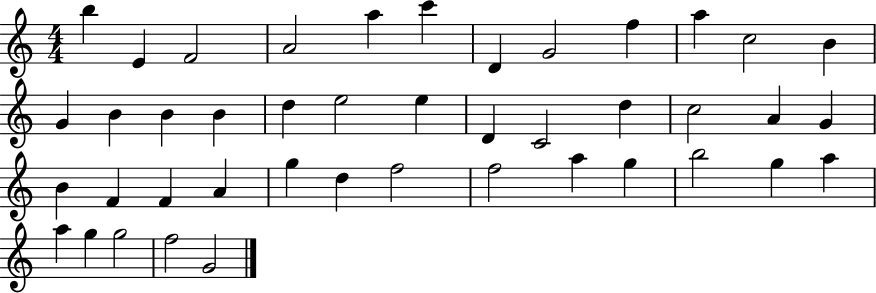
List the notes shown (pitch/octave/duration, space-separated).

B5/q E4/q F4/h A4/h A5/q C6/q D4/q G4/h F5/q A5/q C5/h B4/q G4/q B4/q B4/q B4/q D5/q E5/h E5/q D4/q C4/h D5/q C5/h A4/q G4/q B4/q F4/q F4/q A4/q G5/q D5/q F5/h F5/h A5/q G5/q B5/h G5/q A5/q A5/q G5/q G5/h F5/h G4/h